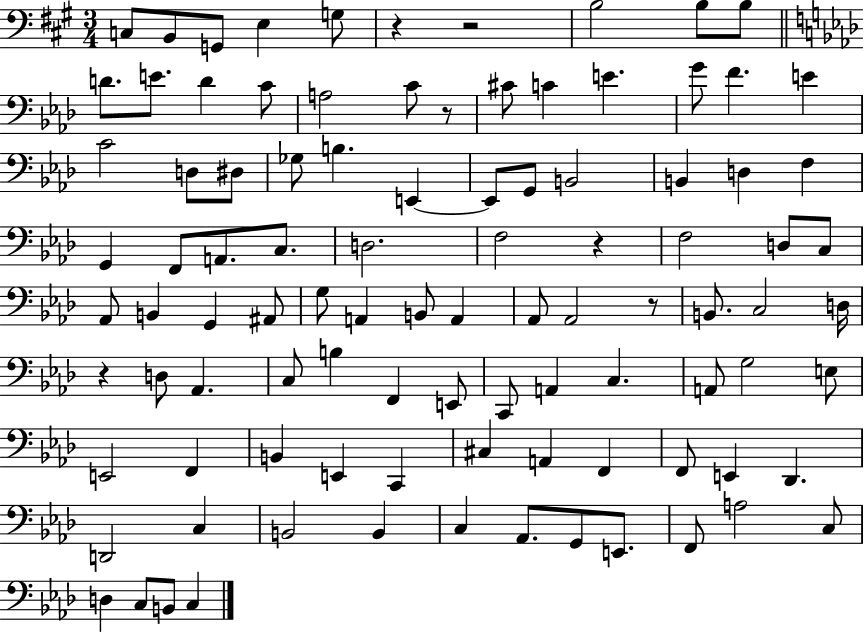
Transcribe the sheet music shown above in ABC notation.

X:1
T:
M:3/4
L:1/8
K:A clef=bass
=C, B,, =G,, E,2 =G, | z2 z4 | B,4 B, B, ||
K:Ab clef=bass
=D3/2 =E3/2 =D2 C | =A,4 C z | ^C =C2 =E3 | G F3 =E2 |
C4 =D, ^D, | _G, =B,3 =E,,2- | =E,, G,, =B,,4 | =B,,2 =D,2 F,2 |
G,,2 F,, =A,,3/2 C,3/2 | =D,6 | F,4 z2 | F,4 =D, C, |
A,, =B,,2 G,,2 ^A,, | G, =A,,2 =B,, =A,,2 | A,, A,,4 z | =B,,3/2 C,4 =D,/2 |
z2 =D, A,,3 | C, =B,2 F,,2 =E,, | C,, =A,,2 C,3 | =A,, G,4 =E, |
=E,,4 F,,2 | =B,,2 =E,,2 C,,2 | ^C,2 =A,,2 F,,2 | F,, =E,,2 D,,3 |
=D,,4 C,2 | =B,,4 =B,,2 | C,2 A,,3/2 G,, =E,,3/2 | F,, =A,4 C, |
=D,2 C, =B,, C,2 |]